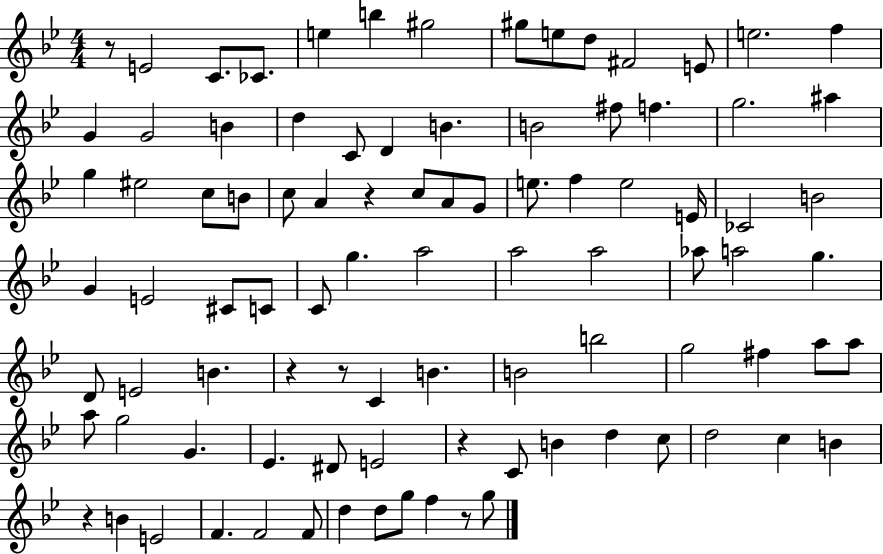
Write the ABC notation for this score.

X:1
T:
M:4/4
L:1/8
K:Bb
z =E4 C3/2 _C3/2 | =e2 =b2 ^g4 | ^g =e d ^F4 =E | =e6 f2 |
G2 G4 =B2 | d2 C D2 =B3 | =B4 ^f =f3 | g6 ^a2 |
g2 ^e4 c =B | c A2 z2 c A G | =e3/2 f2 =e4 =E/2 | _C4 =B4 |
G2 =E4 ^C =C | C g3 a4 | a4 a4 | _a =a4 g3 |
D =E4 =B3 | z2 z C2 =B3 | =B4 =b4 | g4 ^f2 a a |
a g4 G3 | E3 ^D =E4 | z2 C =B2 d2 c | d4 c2 =B2 |
z2 =B2 =E4 | F3 F4 F | d2 d g f2 z g |]